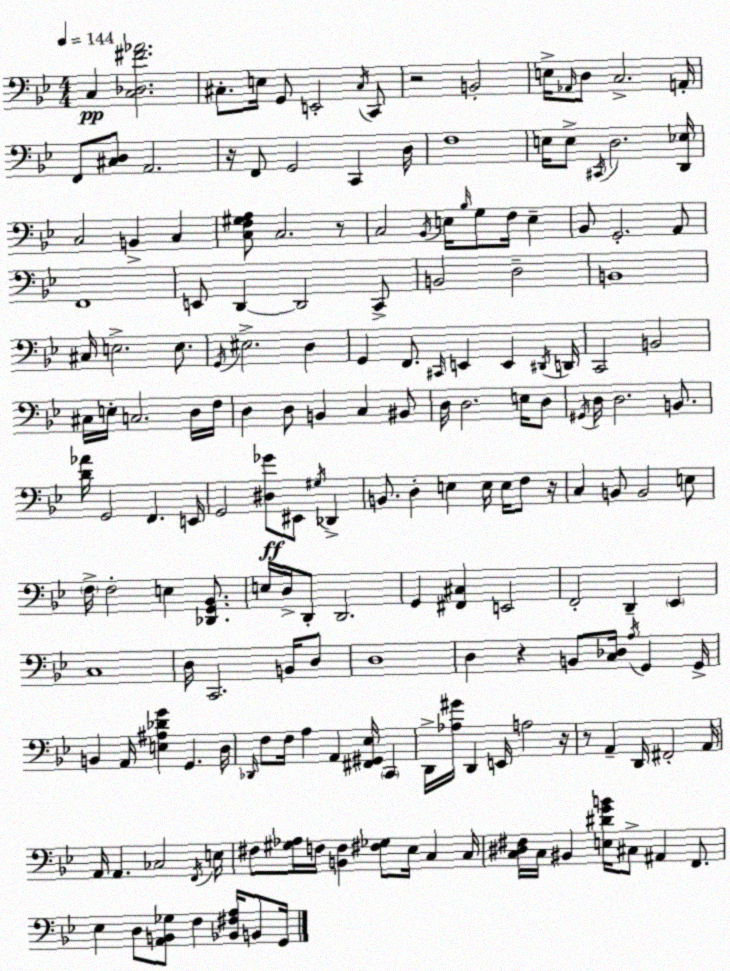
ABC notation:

X:1
T:
M:4/4
L:1/8
Q:1/4=144
K:Gm clef=bass
!pp!C,2 [C,_D,^F_A]6 | .^C,3/2 =E,/2 G,, .=E,,4 {/^C,/2} =C,, | z4 .=B,,4 | !accent!=E,/2 {_A,,/2} D, !accent!C,6 .=A,,/2 |
F,, [^C,D,] A,,6 | z/2 F,, G,,4 C,,2 D,/2 | F,8 | =E,/2 !accent!=E, {/^C,,/2} D,6 [D,,_E,]/2 |
C,4 !accent!=B,,2 C,2 | [C,F,^G,A,] C,6 z | C,4 {/B,,/2} =E,/2 {B,/2} G, F,/2 !tenuto!=E,2 | B,, .G,,6 A,, |
F,,8 | =E,, D,,2- D,,4 !accent!C,, | =B,,4 !tenuto!D,4 | =B,,8 |
^C,/2 !accent!=E,6 =E,3/2 | {/G,,/2} !accent!^E,6 D,2 | G,,2 F,,3/2 {^C,,/2} =E,,2 =E,,2 {/^D,,/2} =D,,/2 | C,,4 =B,,4 |
^C,/2 .=E,/2 =C,6 D,/2 F,/2 | D,2 D, =B,,2 C,2 ^B,, | D,/2 D,6 =E,/2 D, | {/^G,,/2} D,/2 D,6 =B,,3/2 |
[D_A]/2 G,,4 F,,3 =E,,/2 | G,,4 !ff![^D,_G] ^E,, {/^G,/2} !accent!_D,,2 | =B,,3/2 .D,2 =E,2 =E,/2 =E,/2 F, z/2 | C,2 =B,, =B,,4 =E, |
!accent!F,/2 .F,4 =E,2 [_D,,G,,B,,]3/2 | =E,/2 !accent!D,/2 .D,, D,,6 | G,,2 [^F,,^C,]2 =E,,4 | .F,,4 !tenuto!D,,2 E,,2 |
C,8 | D,/2 C,,6 =B,,/2 D, | D,8 | D,2 z2 =B,, [C,_D,]/2 {/A,/2} G,,2 !accent!G,,/2 |
=B,,2 A,,/2 [=E,^A,_DG]2 G,,3 =D,/2 | {_D,,/2} F, F,/2 A,2 A,,2 [^F,,^G,,E,]/2 C,,2 | !accent!D,,/2 [_A,^G]/2 D,,2 =E,,/2 =A,4 z/2 | z !tenuto!A,,2 D,,/2 .^F,,4 A,,/2 |
A,,/2 A,,3 _C,4 {/F,,/2} =E,/2 | ^F, [^G,_A,]/2 =F,/2 [=B,,=F,]2 [^F,_G,] E,/2 C,2 C,/2 | [C,^D,^F,]/2 C,/2 ^B,,2 [=E,^DG=B]/2 !accent!^C, ^A,,2 =F,,3/2 | E,2 D, [A,,=B,,_G,] F,2 [_B,,^F,A,]/2 =B,, =G,,/2 |]